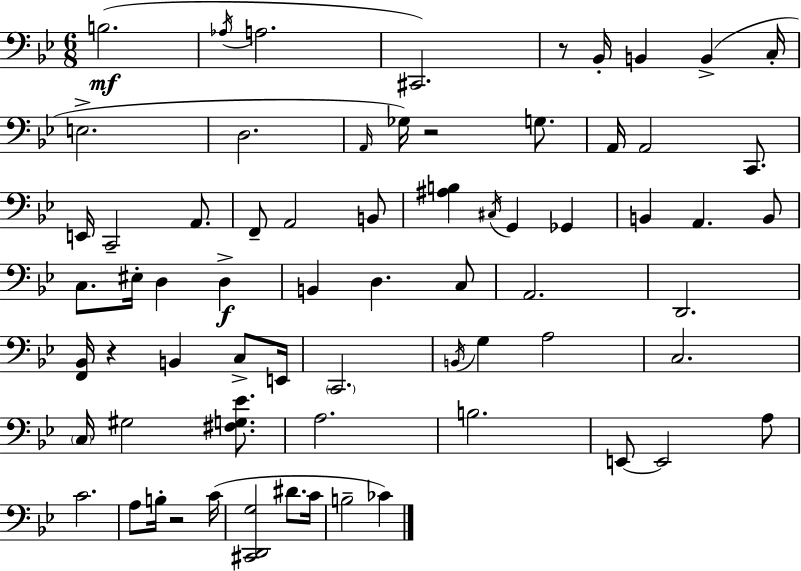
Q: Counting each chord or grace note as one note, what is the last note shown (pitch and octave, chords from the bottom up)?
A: Cb4